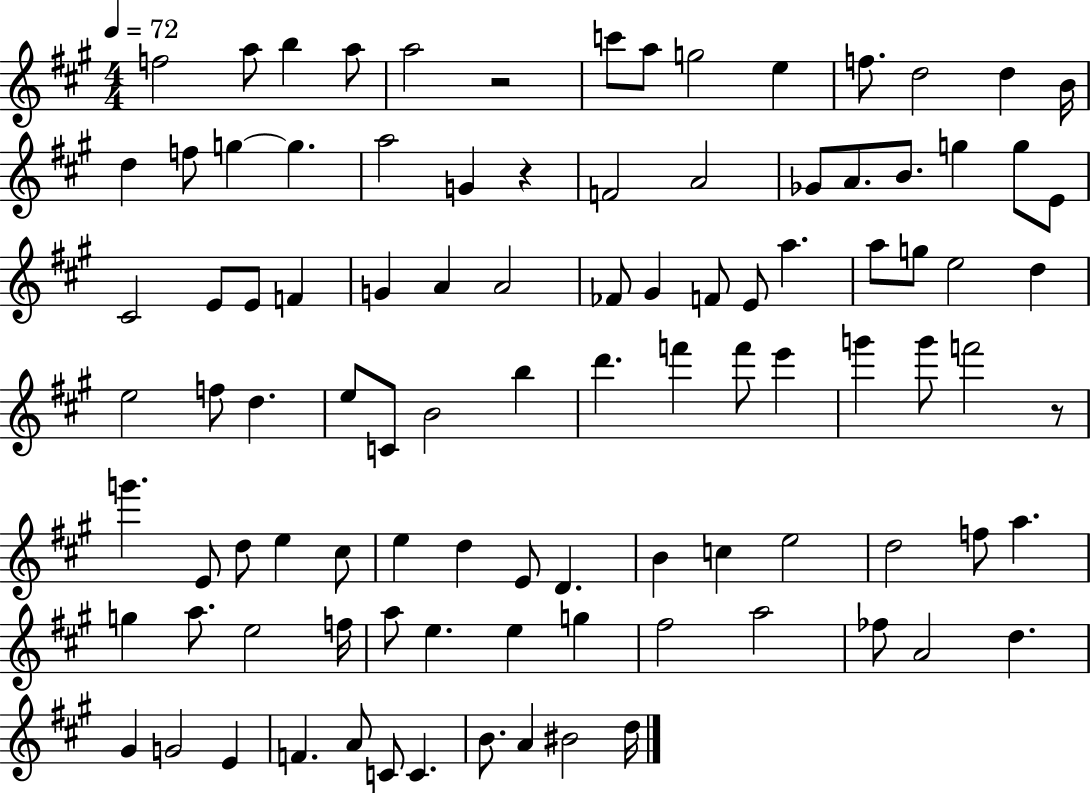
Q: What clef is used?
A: treble